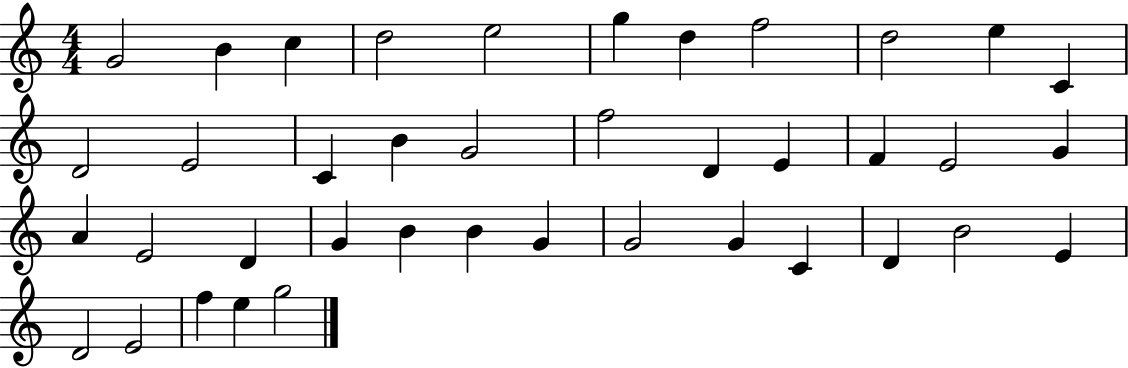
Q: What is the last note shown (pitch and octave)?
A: G5